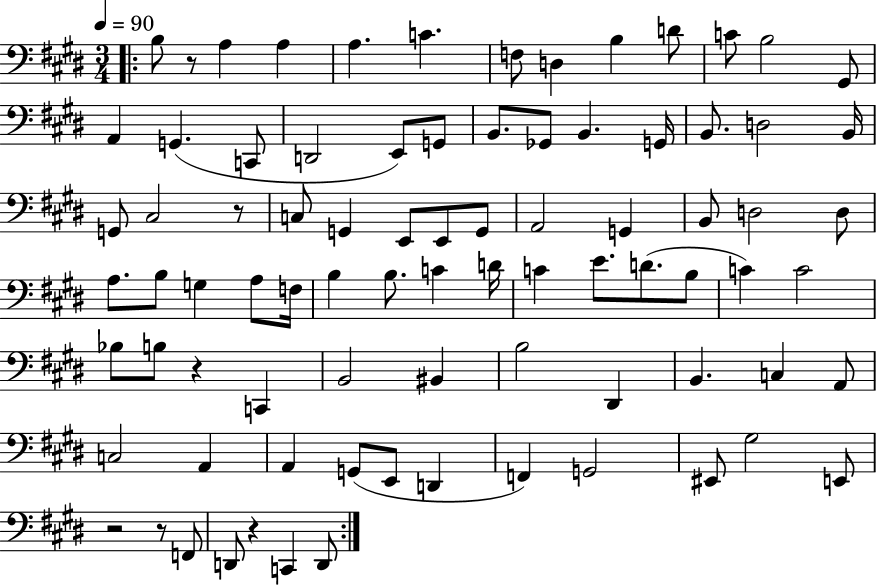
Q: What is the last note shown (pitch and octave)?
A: D2